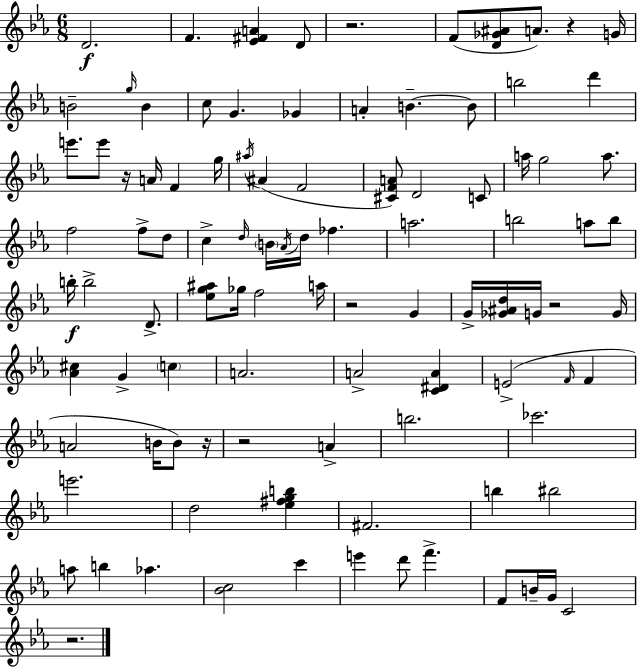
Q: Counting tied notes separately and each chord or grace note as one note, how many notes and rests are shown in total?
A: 99